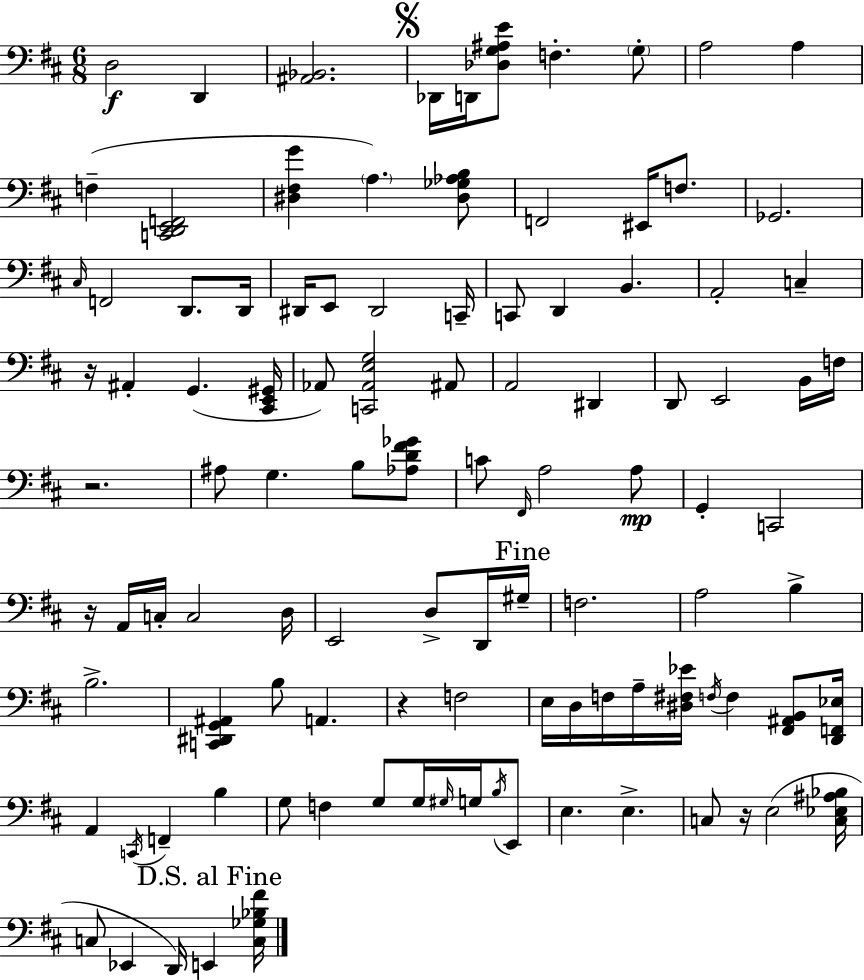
D3/h D2/q [A#2,Bb2]/h. Db2/s D2/s [Db3,G3,A#3,E4]/e F3/q. G3/e A3/h A3/q F3/q [C2,D2,E2,F2]/h [D#3,F#3,G4]/q A3/q. [D#3,Gb3,Ab3,B3]/e F2/h E#2/s F3/e. Gb2/h. {C#3/s} F2/h D2/e. D2/s D#2/s E2/e D#2/h C2/s C2/e D2/q B2/q. A2/h C3/q R/s A#2/q G2/q. [C#2,E2,G#2]/s Ab2/e [C2,Ab2,E3,G3]/h A#2/e A2/h D#2/q D2/e E2/h B2/s F3/s R/h. A#3/e G3/q. B3/e [Ab3,D4,F#4,Gb4]/e C4/e {F#2/s} A3/h A3/e G2/q C2/h R/s A2/s C3/s C3/h D3/s E2/h D3/e D2/s G#3/s F3/h. A3/h B3/q B3/h. [C2,D#2,G2,A#2]/q B3/e A2/q. R/q F3/h E3/s D3/s F3/s A3/s [D#3,F#3,Eb4]/s {F3/s} F3/q [F#2,A#2,B2]/e [D2,F2,Eb3]/s A2/q {C2/s} F2/q B3/q G3/e F3/q G3/e G3/s {G#3/s} G3/s {B3/s} E2/e E3/q. E3/q. C3/e R/s E3/h [C3,Eb3,A#3,Bb3]/s C3/e Eb2/q D2/s E2/q [C3,Gb3,Bb3,F#4]/s